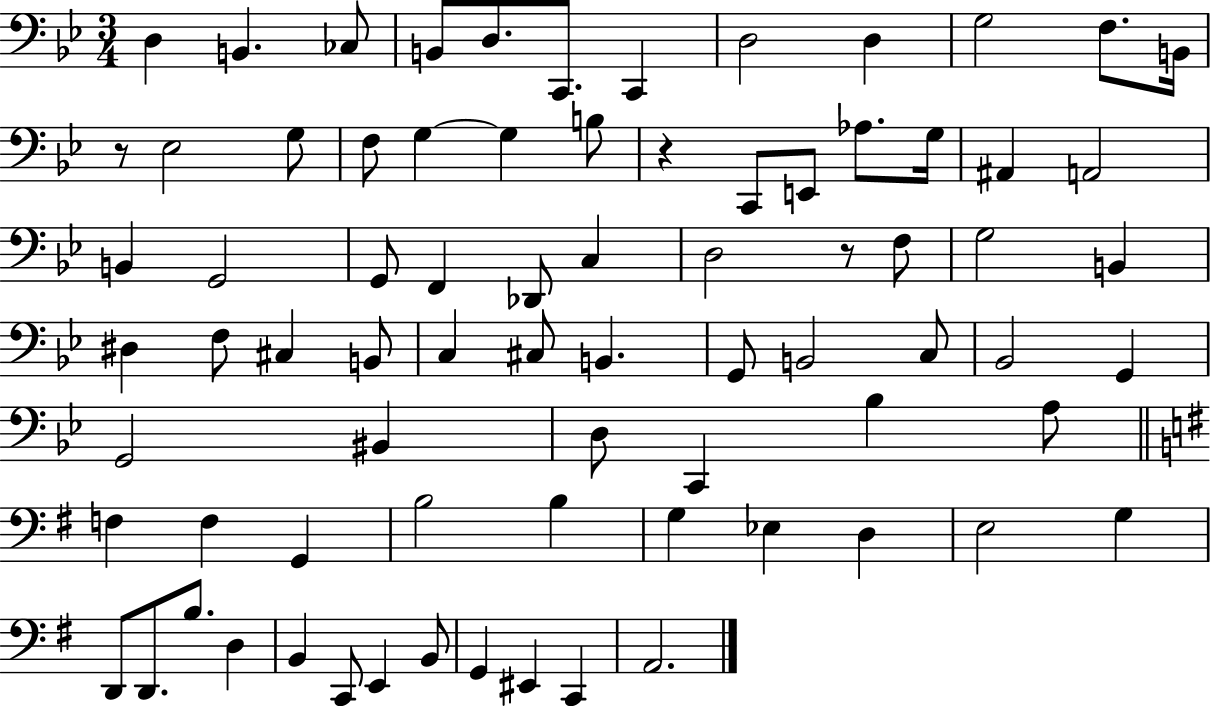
D3/q B2/q. Cb3/e B2/e D3/e. C2/e. C2/q D3/h D3/q G3/h F3/e. B2/s R/e Eb3/h G3/e F3/e G3/q G3/q B3/e R/q C2/e E2/e Ab3/e. G3/s A#2/q A2/h B2/q G2/h G2/e F2/q Db2/e C3/q D3/h R/e F3/e G3/h B2/q D#3/q F3/e C#3/q B2/e C3/q C#3/e B2/q. G2/e B2/h C3/e Bb2/h G2/q G2/h B#2/q D3/e C2/q Bb3/q A3/e F3/q F3/q G2/q B3/h B3/q G3/q Eb3/q D3/q E3/h G3/q D2/e D2/e. B3/e. D3/q B2/q C2/e E2/q B2/e G2/q E#2/q C2/q A2/h.